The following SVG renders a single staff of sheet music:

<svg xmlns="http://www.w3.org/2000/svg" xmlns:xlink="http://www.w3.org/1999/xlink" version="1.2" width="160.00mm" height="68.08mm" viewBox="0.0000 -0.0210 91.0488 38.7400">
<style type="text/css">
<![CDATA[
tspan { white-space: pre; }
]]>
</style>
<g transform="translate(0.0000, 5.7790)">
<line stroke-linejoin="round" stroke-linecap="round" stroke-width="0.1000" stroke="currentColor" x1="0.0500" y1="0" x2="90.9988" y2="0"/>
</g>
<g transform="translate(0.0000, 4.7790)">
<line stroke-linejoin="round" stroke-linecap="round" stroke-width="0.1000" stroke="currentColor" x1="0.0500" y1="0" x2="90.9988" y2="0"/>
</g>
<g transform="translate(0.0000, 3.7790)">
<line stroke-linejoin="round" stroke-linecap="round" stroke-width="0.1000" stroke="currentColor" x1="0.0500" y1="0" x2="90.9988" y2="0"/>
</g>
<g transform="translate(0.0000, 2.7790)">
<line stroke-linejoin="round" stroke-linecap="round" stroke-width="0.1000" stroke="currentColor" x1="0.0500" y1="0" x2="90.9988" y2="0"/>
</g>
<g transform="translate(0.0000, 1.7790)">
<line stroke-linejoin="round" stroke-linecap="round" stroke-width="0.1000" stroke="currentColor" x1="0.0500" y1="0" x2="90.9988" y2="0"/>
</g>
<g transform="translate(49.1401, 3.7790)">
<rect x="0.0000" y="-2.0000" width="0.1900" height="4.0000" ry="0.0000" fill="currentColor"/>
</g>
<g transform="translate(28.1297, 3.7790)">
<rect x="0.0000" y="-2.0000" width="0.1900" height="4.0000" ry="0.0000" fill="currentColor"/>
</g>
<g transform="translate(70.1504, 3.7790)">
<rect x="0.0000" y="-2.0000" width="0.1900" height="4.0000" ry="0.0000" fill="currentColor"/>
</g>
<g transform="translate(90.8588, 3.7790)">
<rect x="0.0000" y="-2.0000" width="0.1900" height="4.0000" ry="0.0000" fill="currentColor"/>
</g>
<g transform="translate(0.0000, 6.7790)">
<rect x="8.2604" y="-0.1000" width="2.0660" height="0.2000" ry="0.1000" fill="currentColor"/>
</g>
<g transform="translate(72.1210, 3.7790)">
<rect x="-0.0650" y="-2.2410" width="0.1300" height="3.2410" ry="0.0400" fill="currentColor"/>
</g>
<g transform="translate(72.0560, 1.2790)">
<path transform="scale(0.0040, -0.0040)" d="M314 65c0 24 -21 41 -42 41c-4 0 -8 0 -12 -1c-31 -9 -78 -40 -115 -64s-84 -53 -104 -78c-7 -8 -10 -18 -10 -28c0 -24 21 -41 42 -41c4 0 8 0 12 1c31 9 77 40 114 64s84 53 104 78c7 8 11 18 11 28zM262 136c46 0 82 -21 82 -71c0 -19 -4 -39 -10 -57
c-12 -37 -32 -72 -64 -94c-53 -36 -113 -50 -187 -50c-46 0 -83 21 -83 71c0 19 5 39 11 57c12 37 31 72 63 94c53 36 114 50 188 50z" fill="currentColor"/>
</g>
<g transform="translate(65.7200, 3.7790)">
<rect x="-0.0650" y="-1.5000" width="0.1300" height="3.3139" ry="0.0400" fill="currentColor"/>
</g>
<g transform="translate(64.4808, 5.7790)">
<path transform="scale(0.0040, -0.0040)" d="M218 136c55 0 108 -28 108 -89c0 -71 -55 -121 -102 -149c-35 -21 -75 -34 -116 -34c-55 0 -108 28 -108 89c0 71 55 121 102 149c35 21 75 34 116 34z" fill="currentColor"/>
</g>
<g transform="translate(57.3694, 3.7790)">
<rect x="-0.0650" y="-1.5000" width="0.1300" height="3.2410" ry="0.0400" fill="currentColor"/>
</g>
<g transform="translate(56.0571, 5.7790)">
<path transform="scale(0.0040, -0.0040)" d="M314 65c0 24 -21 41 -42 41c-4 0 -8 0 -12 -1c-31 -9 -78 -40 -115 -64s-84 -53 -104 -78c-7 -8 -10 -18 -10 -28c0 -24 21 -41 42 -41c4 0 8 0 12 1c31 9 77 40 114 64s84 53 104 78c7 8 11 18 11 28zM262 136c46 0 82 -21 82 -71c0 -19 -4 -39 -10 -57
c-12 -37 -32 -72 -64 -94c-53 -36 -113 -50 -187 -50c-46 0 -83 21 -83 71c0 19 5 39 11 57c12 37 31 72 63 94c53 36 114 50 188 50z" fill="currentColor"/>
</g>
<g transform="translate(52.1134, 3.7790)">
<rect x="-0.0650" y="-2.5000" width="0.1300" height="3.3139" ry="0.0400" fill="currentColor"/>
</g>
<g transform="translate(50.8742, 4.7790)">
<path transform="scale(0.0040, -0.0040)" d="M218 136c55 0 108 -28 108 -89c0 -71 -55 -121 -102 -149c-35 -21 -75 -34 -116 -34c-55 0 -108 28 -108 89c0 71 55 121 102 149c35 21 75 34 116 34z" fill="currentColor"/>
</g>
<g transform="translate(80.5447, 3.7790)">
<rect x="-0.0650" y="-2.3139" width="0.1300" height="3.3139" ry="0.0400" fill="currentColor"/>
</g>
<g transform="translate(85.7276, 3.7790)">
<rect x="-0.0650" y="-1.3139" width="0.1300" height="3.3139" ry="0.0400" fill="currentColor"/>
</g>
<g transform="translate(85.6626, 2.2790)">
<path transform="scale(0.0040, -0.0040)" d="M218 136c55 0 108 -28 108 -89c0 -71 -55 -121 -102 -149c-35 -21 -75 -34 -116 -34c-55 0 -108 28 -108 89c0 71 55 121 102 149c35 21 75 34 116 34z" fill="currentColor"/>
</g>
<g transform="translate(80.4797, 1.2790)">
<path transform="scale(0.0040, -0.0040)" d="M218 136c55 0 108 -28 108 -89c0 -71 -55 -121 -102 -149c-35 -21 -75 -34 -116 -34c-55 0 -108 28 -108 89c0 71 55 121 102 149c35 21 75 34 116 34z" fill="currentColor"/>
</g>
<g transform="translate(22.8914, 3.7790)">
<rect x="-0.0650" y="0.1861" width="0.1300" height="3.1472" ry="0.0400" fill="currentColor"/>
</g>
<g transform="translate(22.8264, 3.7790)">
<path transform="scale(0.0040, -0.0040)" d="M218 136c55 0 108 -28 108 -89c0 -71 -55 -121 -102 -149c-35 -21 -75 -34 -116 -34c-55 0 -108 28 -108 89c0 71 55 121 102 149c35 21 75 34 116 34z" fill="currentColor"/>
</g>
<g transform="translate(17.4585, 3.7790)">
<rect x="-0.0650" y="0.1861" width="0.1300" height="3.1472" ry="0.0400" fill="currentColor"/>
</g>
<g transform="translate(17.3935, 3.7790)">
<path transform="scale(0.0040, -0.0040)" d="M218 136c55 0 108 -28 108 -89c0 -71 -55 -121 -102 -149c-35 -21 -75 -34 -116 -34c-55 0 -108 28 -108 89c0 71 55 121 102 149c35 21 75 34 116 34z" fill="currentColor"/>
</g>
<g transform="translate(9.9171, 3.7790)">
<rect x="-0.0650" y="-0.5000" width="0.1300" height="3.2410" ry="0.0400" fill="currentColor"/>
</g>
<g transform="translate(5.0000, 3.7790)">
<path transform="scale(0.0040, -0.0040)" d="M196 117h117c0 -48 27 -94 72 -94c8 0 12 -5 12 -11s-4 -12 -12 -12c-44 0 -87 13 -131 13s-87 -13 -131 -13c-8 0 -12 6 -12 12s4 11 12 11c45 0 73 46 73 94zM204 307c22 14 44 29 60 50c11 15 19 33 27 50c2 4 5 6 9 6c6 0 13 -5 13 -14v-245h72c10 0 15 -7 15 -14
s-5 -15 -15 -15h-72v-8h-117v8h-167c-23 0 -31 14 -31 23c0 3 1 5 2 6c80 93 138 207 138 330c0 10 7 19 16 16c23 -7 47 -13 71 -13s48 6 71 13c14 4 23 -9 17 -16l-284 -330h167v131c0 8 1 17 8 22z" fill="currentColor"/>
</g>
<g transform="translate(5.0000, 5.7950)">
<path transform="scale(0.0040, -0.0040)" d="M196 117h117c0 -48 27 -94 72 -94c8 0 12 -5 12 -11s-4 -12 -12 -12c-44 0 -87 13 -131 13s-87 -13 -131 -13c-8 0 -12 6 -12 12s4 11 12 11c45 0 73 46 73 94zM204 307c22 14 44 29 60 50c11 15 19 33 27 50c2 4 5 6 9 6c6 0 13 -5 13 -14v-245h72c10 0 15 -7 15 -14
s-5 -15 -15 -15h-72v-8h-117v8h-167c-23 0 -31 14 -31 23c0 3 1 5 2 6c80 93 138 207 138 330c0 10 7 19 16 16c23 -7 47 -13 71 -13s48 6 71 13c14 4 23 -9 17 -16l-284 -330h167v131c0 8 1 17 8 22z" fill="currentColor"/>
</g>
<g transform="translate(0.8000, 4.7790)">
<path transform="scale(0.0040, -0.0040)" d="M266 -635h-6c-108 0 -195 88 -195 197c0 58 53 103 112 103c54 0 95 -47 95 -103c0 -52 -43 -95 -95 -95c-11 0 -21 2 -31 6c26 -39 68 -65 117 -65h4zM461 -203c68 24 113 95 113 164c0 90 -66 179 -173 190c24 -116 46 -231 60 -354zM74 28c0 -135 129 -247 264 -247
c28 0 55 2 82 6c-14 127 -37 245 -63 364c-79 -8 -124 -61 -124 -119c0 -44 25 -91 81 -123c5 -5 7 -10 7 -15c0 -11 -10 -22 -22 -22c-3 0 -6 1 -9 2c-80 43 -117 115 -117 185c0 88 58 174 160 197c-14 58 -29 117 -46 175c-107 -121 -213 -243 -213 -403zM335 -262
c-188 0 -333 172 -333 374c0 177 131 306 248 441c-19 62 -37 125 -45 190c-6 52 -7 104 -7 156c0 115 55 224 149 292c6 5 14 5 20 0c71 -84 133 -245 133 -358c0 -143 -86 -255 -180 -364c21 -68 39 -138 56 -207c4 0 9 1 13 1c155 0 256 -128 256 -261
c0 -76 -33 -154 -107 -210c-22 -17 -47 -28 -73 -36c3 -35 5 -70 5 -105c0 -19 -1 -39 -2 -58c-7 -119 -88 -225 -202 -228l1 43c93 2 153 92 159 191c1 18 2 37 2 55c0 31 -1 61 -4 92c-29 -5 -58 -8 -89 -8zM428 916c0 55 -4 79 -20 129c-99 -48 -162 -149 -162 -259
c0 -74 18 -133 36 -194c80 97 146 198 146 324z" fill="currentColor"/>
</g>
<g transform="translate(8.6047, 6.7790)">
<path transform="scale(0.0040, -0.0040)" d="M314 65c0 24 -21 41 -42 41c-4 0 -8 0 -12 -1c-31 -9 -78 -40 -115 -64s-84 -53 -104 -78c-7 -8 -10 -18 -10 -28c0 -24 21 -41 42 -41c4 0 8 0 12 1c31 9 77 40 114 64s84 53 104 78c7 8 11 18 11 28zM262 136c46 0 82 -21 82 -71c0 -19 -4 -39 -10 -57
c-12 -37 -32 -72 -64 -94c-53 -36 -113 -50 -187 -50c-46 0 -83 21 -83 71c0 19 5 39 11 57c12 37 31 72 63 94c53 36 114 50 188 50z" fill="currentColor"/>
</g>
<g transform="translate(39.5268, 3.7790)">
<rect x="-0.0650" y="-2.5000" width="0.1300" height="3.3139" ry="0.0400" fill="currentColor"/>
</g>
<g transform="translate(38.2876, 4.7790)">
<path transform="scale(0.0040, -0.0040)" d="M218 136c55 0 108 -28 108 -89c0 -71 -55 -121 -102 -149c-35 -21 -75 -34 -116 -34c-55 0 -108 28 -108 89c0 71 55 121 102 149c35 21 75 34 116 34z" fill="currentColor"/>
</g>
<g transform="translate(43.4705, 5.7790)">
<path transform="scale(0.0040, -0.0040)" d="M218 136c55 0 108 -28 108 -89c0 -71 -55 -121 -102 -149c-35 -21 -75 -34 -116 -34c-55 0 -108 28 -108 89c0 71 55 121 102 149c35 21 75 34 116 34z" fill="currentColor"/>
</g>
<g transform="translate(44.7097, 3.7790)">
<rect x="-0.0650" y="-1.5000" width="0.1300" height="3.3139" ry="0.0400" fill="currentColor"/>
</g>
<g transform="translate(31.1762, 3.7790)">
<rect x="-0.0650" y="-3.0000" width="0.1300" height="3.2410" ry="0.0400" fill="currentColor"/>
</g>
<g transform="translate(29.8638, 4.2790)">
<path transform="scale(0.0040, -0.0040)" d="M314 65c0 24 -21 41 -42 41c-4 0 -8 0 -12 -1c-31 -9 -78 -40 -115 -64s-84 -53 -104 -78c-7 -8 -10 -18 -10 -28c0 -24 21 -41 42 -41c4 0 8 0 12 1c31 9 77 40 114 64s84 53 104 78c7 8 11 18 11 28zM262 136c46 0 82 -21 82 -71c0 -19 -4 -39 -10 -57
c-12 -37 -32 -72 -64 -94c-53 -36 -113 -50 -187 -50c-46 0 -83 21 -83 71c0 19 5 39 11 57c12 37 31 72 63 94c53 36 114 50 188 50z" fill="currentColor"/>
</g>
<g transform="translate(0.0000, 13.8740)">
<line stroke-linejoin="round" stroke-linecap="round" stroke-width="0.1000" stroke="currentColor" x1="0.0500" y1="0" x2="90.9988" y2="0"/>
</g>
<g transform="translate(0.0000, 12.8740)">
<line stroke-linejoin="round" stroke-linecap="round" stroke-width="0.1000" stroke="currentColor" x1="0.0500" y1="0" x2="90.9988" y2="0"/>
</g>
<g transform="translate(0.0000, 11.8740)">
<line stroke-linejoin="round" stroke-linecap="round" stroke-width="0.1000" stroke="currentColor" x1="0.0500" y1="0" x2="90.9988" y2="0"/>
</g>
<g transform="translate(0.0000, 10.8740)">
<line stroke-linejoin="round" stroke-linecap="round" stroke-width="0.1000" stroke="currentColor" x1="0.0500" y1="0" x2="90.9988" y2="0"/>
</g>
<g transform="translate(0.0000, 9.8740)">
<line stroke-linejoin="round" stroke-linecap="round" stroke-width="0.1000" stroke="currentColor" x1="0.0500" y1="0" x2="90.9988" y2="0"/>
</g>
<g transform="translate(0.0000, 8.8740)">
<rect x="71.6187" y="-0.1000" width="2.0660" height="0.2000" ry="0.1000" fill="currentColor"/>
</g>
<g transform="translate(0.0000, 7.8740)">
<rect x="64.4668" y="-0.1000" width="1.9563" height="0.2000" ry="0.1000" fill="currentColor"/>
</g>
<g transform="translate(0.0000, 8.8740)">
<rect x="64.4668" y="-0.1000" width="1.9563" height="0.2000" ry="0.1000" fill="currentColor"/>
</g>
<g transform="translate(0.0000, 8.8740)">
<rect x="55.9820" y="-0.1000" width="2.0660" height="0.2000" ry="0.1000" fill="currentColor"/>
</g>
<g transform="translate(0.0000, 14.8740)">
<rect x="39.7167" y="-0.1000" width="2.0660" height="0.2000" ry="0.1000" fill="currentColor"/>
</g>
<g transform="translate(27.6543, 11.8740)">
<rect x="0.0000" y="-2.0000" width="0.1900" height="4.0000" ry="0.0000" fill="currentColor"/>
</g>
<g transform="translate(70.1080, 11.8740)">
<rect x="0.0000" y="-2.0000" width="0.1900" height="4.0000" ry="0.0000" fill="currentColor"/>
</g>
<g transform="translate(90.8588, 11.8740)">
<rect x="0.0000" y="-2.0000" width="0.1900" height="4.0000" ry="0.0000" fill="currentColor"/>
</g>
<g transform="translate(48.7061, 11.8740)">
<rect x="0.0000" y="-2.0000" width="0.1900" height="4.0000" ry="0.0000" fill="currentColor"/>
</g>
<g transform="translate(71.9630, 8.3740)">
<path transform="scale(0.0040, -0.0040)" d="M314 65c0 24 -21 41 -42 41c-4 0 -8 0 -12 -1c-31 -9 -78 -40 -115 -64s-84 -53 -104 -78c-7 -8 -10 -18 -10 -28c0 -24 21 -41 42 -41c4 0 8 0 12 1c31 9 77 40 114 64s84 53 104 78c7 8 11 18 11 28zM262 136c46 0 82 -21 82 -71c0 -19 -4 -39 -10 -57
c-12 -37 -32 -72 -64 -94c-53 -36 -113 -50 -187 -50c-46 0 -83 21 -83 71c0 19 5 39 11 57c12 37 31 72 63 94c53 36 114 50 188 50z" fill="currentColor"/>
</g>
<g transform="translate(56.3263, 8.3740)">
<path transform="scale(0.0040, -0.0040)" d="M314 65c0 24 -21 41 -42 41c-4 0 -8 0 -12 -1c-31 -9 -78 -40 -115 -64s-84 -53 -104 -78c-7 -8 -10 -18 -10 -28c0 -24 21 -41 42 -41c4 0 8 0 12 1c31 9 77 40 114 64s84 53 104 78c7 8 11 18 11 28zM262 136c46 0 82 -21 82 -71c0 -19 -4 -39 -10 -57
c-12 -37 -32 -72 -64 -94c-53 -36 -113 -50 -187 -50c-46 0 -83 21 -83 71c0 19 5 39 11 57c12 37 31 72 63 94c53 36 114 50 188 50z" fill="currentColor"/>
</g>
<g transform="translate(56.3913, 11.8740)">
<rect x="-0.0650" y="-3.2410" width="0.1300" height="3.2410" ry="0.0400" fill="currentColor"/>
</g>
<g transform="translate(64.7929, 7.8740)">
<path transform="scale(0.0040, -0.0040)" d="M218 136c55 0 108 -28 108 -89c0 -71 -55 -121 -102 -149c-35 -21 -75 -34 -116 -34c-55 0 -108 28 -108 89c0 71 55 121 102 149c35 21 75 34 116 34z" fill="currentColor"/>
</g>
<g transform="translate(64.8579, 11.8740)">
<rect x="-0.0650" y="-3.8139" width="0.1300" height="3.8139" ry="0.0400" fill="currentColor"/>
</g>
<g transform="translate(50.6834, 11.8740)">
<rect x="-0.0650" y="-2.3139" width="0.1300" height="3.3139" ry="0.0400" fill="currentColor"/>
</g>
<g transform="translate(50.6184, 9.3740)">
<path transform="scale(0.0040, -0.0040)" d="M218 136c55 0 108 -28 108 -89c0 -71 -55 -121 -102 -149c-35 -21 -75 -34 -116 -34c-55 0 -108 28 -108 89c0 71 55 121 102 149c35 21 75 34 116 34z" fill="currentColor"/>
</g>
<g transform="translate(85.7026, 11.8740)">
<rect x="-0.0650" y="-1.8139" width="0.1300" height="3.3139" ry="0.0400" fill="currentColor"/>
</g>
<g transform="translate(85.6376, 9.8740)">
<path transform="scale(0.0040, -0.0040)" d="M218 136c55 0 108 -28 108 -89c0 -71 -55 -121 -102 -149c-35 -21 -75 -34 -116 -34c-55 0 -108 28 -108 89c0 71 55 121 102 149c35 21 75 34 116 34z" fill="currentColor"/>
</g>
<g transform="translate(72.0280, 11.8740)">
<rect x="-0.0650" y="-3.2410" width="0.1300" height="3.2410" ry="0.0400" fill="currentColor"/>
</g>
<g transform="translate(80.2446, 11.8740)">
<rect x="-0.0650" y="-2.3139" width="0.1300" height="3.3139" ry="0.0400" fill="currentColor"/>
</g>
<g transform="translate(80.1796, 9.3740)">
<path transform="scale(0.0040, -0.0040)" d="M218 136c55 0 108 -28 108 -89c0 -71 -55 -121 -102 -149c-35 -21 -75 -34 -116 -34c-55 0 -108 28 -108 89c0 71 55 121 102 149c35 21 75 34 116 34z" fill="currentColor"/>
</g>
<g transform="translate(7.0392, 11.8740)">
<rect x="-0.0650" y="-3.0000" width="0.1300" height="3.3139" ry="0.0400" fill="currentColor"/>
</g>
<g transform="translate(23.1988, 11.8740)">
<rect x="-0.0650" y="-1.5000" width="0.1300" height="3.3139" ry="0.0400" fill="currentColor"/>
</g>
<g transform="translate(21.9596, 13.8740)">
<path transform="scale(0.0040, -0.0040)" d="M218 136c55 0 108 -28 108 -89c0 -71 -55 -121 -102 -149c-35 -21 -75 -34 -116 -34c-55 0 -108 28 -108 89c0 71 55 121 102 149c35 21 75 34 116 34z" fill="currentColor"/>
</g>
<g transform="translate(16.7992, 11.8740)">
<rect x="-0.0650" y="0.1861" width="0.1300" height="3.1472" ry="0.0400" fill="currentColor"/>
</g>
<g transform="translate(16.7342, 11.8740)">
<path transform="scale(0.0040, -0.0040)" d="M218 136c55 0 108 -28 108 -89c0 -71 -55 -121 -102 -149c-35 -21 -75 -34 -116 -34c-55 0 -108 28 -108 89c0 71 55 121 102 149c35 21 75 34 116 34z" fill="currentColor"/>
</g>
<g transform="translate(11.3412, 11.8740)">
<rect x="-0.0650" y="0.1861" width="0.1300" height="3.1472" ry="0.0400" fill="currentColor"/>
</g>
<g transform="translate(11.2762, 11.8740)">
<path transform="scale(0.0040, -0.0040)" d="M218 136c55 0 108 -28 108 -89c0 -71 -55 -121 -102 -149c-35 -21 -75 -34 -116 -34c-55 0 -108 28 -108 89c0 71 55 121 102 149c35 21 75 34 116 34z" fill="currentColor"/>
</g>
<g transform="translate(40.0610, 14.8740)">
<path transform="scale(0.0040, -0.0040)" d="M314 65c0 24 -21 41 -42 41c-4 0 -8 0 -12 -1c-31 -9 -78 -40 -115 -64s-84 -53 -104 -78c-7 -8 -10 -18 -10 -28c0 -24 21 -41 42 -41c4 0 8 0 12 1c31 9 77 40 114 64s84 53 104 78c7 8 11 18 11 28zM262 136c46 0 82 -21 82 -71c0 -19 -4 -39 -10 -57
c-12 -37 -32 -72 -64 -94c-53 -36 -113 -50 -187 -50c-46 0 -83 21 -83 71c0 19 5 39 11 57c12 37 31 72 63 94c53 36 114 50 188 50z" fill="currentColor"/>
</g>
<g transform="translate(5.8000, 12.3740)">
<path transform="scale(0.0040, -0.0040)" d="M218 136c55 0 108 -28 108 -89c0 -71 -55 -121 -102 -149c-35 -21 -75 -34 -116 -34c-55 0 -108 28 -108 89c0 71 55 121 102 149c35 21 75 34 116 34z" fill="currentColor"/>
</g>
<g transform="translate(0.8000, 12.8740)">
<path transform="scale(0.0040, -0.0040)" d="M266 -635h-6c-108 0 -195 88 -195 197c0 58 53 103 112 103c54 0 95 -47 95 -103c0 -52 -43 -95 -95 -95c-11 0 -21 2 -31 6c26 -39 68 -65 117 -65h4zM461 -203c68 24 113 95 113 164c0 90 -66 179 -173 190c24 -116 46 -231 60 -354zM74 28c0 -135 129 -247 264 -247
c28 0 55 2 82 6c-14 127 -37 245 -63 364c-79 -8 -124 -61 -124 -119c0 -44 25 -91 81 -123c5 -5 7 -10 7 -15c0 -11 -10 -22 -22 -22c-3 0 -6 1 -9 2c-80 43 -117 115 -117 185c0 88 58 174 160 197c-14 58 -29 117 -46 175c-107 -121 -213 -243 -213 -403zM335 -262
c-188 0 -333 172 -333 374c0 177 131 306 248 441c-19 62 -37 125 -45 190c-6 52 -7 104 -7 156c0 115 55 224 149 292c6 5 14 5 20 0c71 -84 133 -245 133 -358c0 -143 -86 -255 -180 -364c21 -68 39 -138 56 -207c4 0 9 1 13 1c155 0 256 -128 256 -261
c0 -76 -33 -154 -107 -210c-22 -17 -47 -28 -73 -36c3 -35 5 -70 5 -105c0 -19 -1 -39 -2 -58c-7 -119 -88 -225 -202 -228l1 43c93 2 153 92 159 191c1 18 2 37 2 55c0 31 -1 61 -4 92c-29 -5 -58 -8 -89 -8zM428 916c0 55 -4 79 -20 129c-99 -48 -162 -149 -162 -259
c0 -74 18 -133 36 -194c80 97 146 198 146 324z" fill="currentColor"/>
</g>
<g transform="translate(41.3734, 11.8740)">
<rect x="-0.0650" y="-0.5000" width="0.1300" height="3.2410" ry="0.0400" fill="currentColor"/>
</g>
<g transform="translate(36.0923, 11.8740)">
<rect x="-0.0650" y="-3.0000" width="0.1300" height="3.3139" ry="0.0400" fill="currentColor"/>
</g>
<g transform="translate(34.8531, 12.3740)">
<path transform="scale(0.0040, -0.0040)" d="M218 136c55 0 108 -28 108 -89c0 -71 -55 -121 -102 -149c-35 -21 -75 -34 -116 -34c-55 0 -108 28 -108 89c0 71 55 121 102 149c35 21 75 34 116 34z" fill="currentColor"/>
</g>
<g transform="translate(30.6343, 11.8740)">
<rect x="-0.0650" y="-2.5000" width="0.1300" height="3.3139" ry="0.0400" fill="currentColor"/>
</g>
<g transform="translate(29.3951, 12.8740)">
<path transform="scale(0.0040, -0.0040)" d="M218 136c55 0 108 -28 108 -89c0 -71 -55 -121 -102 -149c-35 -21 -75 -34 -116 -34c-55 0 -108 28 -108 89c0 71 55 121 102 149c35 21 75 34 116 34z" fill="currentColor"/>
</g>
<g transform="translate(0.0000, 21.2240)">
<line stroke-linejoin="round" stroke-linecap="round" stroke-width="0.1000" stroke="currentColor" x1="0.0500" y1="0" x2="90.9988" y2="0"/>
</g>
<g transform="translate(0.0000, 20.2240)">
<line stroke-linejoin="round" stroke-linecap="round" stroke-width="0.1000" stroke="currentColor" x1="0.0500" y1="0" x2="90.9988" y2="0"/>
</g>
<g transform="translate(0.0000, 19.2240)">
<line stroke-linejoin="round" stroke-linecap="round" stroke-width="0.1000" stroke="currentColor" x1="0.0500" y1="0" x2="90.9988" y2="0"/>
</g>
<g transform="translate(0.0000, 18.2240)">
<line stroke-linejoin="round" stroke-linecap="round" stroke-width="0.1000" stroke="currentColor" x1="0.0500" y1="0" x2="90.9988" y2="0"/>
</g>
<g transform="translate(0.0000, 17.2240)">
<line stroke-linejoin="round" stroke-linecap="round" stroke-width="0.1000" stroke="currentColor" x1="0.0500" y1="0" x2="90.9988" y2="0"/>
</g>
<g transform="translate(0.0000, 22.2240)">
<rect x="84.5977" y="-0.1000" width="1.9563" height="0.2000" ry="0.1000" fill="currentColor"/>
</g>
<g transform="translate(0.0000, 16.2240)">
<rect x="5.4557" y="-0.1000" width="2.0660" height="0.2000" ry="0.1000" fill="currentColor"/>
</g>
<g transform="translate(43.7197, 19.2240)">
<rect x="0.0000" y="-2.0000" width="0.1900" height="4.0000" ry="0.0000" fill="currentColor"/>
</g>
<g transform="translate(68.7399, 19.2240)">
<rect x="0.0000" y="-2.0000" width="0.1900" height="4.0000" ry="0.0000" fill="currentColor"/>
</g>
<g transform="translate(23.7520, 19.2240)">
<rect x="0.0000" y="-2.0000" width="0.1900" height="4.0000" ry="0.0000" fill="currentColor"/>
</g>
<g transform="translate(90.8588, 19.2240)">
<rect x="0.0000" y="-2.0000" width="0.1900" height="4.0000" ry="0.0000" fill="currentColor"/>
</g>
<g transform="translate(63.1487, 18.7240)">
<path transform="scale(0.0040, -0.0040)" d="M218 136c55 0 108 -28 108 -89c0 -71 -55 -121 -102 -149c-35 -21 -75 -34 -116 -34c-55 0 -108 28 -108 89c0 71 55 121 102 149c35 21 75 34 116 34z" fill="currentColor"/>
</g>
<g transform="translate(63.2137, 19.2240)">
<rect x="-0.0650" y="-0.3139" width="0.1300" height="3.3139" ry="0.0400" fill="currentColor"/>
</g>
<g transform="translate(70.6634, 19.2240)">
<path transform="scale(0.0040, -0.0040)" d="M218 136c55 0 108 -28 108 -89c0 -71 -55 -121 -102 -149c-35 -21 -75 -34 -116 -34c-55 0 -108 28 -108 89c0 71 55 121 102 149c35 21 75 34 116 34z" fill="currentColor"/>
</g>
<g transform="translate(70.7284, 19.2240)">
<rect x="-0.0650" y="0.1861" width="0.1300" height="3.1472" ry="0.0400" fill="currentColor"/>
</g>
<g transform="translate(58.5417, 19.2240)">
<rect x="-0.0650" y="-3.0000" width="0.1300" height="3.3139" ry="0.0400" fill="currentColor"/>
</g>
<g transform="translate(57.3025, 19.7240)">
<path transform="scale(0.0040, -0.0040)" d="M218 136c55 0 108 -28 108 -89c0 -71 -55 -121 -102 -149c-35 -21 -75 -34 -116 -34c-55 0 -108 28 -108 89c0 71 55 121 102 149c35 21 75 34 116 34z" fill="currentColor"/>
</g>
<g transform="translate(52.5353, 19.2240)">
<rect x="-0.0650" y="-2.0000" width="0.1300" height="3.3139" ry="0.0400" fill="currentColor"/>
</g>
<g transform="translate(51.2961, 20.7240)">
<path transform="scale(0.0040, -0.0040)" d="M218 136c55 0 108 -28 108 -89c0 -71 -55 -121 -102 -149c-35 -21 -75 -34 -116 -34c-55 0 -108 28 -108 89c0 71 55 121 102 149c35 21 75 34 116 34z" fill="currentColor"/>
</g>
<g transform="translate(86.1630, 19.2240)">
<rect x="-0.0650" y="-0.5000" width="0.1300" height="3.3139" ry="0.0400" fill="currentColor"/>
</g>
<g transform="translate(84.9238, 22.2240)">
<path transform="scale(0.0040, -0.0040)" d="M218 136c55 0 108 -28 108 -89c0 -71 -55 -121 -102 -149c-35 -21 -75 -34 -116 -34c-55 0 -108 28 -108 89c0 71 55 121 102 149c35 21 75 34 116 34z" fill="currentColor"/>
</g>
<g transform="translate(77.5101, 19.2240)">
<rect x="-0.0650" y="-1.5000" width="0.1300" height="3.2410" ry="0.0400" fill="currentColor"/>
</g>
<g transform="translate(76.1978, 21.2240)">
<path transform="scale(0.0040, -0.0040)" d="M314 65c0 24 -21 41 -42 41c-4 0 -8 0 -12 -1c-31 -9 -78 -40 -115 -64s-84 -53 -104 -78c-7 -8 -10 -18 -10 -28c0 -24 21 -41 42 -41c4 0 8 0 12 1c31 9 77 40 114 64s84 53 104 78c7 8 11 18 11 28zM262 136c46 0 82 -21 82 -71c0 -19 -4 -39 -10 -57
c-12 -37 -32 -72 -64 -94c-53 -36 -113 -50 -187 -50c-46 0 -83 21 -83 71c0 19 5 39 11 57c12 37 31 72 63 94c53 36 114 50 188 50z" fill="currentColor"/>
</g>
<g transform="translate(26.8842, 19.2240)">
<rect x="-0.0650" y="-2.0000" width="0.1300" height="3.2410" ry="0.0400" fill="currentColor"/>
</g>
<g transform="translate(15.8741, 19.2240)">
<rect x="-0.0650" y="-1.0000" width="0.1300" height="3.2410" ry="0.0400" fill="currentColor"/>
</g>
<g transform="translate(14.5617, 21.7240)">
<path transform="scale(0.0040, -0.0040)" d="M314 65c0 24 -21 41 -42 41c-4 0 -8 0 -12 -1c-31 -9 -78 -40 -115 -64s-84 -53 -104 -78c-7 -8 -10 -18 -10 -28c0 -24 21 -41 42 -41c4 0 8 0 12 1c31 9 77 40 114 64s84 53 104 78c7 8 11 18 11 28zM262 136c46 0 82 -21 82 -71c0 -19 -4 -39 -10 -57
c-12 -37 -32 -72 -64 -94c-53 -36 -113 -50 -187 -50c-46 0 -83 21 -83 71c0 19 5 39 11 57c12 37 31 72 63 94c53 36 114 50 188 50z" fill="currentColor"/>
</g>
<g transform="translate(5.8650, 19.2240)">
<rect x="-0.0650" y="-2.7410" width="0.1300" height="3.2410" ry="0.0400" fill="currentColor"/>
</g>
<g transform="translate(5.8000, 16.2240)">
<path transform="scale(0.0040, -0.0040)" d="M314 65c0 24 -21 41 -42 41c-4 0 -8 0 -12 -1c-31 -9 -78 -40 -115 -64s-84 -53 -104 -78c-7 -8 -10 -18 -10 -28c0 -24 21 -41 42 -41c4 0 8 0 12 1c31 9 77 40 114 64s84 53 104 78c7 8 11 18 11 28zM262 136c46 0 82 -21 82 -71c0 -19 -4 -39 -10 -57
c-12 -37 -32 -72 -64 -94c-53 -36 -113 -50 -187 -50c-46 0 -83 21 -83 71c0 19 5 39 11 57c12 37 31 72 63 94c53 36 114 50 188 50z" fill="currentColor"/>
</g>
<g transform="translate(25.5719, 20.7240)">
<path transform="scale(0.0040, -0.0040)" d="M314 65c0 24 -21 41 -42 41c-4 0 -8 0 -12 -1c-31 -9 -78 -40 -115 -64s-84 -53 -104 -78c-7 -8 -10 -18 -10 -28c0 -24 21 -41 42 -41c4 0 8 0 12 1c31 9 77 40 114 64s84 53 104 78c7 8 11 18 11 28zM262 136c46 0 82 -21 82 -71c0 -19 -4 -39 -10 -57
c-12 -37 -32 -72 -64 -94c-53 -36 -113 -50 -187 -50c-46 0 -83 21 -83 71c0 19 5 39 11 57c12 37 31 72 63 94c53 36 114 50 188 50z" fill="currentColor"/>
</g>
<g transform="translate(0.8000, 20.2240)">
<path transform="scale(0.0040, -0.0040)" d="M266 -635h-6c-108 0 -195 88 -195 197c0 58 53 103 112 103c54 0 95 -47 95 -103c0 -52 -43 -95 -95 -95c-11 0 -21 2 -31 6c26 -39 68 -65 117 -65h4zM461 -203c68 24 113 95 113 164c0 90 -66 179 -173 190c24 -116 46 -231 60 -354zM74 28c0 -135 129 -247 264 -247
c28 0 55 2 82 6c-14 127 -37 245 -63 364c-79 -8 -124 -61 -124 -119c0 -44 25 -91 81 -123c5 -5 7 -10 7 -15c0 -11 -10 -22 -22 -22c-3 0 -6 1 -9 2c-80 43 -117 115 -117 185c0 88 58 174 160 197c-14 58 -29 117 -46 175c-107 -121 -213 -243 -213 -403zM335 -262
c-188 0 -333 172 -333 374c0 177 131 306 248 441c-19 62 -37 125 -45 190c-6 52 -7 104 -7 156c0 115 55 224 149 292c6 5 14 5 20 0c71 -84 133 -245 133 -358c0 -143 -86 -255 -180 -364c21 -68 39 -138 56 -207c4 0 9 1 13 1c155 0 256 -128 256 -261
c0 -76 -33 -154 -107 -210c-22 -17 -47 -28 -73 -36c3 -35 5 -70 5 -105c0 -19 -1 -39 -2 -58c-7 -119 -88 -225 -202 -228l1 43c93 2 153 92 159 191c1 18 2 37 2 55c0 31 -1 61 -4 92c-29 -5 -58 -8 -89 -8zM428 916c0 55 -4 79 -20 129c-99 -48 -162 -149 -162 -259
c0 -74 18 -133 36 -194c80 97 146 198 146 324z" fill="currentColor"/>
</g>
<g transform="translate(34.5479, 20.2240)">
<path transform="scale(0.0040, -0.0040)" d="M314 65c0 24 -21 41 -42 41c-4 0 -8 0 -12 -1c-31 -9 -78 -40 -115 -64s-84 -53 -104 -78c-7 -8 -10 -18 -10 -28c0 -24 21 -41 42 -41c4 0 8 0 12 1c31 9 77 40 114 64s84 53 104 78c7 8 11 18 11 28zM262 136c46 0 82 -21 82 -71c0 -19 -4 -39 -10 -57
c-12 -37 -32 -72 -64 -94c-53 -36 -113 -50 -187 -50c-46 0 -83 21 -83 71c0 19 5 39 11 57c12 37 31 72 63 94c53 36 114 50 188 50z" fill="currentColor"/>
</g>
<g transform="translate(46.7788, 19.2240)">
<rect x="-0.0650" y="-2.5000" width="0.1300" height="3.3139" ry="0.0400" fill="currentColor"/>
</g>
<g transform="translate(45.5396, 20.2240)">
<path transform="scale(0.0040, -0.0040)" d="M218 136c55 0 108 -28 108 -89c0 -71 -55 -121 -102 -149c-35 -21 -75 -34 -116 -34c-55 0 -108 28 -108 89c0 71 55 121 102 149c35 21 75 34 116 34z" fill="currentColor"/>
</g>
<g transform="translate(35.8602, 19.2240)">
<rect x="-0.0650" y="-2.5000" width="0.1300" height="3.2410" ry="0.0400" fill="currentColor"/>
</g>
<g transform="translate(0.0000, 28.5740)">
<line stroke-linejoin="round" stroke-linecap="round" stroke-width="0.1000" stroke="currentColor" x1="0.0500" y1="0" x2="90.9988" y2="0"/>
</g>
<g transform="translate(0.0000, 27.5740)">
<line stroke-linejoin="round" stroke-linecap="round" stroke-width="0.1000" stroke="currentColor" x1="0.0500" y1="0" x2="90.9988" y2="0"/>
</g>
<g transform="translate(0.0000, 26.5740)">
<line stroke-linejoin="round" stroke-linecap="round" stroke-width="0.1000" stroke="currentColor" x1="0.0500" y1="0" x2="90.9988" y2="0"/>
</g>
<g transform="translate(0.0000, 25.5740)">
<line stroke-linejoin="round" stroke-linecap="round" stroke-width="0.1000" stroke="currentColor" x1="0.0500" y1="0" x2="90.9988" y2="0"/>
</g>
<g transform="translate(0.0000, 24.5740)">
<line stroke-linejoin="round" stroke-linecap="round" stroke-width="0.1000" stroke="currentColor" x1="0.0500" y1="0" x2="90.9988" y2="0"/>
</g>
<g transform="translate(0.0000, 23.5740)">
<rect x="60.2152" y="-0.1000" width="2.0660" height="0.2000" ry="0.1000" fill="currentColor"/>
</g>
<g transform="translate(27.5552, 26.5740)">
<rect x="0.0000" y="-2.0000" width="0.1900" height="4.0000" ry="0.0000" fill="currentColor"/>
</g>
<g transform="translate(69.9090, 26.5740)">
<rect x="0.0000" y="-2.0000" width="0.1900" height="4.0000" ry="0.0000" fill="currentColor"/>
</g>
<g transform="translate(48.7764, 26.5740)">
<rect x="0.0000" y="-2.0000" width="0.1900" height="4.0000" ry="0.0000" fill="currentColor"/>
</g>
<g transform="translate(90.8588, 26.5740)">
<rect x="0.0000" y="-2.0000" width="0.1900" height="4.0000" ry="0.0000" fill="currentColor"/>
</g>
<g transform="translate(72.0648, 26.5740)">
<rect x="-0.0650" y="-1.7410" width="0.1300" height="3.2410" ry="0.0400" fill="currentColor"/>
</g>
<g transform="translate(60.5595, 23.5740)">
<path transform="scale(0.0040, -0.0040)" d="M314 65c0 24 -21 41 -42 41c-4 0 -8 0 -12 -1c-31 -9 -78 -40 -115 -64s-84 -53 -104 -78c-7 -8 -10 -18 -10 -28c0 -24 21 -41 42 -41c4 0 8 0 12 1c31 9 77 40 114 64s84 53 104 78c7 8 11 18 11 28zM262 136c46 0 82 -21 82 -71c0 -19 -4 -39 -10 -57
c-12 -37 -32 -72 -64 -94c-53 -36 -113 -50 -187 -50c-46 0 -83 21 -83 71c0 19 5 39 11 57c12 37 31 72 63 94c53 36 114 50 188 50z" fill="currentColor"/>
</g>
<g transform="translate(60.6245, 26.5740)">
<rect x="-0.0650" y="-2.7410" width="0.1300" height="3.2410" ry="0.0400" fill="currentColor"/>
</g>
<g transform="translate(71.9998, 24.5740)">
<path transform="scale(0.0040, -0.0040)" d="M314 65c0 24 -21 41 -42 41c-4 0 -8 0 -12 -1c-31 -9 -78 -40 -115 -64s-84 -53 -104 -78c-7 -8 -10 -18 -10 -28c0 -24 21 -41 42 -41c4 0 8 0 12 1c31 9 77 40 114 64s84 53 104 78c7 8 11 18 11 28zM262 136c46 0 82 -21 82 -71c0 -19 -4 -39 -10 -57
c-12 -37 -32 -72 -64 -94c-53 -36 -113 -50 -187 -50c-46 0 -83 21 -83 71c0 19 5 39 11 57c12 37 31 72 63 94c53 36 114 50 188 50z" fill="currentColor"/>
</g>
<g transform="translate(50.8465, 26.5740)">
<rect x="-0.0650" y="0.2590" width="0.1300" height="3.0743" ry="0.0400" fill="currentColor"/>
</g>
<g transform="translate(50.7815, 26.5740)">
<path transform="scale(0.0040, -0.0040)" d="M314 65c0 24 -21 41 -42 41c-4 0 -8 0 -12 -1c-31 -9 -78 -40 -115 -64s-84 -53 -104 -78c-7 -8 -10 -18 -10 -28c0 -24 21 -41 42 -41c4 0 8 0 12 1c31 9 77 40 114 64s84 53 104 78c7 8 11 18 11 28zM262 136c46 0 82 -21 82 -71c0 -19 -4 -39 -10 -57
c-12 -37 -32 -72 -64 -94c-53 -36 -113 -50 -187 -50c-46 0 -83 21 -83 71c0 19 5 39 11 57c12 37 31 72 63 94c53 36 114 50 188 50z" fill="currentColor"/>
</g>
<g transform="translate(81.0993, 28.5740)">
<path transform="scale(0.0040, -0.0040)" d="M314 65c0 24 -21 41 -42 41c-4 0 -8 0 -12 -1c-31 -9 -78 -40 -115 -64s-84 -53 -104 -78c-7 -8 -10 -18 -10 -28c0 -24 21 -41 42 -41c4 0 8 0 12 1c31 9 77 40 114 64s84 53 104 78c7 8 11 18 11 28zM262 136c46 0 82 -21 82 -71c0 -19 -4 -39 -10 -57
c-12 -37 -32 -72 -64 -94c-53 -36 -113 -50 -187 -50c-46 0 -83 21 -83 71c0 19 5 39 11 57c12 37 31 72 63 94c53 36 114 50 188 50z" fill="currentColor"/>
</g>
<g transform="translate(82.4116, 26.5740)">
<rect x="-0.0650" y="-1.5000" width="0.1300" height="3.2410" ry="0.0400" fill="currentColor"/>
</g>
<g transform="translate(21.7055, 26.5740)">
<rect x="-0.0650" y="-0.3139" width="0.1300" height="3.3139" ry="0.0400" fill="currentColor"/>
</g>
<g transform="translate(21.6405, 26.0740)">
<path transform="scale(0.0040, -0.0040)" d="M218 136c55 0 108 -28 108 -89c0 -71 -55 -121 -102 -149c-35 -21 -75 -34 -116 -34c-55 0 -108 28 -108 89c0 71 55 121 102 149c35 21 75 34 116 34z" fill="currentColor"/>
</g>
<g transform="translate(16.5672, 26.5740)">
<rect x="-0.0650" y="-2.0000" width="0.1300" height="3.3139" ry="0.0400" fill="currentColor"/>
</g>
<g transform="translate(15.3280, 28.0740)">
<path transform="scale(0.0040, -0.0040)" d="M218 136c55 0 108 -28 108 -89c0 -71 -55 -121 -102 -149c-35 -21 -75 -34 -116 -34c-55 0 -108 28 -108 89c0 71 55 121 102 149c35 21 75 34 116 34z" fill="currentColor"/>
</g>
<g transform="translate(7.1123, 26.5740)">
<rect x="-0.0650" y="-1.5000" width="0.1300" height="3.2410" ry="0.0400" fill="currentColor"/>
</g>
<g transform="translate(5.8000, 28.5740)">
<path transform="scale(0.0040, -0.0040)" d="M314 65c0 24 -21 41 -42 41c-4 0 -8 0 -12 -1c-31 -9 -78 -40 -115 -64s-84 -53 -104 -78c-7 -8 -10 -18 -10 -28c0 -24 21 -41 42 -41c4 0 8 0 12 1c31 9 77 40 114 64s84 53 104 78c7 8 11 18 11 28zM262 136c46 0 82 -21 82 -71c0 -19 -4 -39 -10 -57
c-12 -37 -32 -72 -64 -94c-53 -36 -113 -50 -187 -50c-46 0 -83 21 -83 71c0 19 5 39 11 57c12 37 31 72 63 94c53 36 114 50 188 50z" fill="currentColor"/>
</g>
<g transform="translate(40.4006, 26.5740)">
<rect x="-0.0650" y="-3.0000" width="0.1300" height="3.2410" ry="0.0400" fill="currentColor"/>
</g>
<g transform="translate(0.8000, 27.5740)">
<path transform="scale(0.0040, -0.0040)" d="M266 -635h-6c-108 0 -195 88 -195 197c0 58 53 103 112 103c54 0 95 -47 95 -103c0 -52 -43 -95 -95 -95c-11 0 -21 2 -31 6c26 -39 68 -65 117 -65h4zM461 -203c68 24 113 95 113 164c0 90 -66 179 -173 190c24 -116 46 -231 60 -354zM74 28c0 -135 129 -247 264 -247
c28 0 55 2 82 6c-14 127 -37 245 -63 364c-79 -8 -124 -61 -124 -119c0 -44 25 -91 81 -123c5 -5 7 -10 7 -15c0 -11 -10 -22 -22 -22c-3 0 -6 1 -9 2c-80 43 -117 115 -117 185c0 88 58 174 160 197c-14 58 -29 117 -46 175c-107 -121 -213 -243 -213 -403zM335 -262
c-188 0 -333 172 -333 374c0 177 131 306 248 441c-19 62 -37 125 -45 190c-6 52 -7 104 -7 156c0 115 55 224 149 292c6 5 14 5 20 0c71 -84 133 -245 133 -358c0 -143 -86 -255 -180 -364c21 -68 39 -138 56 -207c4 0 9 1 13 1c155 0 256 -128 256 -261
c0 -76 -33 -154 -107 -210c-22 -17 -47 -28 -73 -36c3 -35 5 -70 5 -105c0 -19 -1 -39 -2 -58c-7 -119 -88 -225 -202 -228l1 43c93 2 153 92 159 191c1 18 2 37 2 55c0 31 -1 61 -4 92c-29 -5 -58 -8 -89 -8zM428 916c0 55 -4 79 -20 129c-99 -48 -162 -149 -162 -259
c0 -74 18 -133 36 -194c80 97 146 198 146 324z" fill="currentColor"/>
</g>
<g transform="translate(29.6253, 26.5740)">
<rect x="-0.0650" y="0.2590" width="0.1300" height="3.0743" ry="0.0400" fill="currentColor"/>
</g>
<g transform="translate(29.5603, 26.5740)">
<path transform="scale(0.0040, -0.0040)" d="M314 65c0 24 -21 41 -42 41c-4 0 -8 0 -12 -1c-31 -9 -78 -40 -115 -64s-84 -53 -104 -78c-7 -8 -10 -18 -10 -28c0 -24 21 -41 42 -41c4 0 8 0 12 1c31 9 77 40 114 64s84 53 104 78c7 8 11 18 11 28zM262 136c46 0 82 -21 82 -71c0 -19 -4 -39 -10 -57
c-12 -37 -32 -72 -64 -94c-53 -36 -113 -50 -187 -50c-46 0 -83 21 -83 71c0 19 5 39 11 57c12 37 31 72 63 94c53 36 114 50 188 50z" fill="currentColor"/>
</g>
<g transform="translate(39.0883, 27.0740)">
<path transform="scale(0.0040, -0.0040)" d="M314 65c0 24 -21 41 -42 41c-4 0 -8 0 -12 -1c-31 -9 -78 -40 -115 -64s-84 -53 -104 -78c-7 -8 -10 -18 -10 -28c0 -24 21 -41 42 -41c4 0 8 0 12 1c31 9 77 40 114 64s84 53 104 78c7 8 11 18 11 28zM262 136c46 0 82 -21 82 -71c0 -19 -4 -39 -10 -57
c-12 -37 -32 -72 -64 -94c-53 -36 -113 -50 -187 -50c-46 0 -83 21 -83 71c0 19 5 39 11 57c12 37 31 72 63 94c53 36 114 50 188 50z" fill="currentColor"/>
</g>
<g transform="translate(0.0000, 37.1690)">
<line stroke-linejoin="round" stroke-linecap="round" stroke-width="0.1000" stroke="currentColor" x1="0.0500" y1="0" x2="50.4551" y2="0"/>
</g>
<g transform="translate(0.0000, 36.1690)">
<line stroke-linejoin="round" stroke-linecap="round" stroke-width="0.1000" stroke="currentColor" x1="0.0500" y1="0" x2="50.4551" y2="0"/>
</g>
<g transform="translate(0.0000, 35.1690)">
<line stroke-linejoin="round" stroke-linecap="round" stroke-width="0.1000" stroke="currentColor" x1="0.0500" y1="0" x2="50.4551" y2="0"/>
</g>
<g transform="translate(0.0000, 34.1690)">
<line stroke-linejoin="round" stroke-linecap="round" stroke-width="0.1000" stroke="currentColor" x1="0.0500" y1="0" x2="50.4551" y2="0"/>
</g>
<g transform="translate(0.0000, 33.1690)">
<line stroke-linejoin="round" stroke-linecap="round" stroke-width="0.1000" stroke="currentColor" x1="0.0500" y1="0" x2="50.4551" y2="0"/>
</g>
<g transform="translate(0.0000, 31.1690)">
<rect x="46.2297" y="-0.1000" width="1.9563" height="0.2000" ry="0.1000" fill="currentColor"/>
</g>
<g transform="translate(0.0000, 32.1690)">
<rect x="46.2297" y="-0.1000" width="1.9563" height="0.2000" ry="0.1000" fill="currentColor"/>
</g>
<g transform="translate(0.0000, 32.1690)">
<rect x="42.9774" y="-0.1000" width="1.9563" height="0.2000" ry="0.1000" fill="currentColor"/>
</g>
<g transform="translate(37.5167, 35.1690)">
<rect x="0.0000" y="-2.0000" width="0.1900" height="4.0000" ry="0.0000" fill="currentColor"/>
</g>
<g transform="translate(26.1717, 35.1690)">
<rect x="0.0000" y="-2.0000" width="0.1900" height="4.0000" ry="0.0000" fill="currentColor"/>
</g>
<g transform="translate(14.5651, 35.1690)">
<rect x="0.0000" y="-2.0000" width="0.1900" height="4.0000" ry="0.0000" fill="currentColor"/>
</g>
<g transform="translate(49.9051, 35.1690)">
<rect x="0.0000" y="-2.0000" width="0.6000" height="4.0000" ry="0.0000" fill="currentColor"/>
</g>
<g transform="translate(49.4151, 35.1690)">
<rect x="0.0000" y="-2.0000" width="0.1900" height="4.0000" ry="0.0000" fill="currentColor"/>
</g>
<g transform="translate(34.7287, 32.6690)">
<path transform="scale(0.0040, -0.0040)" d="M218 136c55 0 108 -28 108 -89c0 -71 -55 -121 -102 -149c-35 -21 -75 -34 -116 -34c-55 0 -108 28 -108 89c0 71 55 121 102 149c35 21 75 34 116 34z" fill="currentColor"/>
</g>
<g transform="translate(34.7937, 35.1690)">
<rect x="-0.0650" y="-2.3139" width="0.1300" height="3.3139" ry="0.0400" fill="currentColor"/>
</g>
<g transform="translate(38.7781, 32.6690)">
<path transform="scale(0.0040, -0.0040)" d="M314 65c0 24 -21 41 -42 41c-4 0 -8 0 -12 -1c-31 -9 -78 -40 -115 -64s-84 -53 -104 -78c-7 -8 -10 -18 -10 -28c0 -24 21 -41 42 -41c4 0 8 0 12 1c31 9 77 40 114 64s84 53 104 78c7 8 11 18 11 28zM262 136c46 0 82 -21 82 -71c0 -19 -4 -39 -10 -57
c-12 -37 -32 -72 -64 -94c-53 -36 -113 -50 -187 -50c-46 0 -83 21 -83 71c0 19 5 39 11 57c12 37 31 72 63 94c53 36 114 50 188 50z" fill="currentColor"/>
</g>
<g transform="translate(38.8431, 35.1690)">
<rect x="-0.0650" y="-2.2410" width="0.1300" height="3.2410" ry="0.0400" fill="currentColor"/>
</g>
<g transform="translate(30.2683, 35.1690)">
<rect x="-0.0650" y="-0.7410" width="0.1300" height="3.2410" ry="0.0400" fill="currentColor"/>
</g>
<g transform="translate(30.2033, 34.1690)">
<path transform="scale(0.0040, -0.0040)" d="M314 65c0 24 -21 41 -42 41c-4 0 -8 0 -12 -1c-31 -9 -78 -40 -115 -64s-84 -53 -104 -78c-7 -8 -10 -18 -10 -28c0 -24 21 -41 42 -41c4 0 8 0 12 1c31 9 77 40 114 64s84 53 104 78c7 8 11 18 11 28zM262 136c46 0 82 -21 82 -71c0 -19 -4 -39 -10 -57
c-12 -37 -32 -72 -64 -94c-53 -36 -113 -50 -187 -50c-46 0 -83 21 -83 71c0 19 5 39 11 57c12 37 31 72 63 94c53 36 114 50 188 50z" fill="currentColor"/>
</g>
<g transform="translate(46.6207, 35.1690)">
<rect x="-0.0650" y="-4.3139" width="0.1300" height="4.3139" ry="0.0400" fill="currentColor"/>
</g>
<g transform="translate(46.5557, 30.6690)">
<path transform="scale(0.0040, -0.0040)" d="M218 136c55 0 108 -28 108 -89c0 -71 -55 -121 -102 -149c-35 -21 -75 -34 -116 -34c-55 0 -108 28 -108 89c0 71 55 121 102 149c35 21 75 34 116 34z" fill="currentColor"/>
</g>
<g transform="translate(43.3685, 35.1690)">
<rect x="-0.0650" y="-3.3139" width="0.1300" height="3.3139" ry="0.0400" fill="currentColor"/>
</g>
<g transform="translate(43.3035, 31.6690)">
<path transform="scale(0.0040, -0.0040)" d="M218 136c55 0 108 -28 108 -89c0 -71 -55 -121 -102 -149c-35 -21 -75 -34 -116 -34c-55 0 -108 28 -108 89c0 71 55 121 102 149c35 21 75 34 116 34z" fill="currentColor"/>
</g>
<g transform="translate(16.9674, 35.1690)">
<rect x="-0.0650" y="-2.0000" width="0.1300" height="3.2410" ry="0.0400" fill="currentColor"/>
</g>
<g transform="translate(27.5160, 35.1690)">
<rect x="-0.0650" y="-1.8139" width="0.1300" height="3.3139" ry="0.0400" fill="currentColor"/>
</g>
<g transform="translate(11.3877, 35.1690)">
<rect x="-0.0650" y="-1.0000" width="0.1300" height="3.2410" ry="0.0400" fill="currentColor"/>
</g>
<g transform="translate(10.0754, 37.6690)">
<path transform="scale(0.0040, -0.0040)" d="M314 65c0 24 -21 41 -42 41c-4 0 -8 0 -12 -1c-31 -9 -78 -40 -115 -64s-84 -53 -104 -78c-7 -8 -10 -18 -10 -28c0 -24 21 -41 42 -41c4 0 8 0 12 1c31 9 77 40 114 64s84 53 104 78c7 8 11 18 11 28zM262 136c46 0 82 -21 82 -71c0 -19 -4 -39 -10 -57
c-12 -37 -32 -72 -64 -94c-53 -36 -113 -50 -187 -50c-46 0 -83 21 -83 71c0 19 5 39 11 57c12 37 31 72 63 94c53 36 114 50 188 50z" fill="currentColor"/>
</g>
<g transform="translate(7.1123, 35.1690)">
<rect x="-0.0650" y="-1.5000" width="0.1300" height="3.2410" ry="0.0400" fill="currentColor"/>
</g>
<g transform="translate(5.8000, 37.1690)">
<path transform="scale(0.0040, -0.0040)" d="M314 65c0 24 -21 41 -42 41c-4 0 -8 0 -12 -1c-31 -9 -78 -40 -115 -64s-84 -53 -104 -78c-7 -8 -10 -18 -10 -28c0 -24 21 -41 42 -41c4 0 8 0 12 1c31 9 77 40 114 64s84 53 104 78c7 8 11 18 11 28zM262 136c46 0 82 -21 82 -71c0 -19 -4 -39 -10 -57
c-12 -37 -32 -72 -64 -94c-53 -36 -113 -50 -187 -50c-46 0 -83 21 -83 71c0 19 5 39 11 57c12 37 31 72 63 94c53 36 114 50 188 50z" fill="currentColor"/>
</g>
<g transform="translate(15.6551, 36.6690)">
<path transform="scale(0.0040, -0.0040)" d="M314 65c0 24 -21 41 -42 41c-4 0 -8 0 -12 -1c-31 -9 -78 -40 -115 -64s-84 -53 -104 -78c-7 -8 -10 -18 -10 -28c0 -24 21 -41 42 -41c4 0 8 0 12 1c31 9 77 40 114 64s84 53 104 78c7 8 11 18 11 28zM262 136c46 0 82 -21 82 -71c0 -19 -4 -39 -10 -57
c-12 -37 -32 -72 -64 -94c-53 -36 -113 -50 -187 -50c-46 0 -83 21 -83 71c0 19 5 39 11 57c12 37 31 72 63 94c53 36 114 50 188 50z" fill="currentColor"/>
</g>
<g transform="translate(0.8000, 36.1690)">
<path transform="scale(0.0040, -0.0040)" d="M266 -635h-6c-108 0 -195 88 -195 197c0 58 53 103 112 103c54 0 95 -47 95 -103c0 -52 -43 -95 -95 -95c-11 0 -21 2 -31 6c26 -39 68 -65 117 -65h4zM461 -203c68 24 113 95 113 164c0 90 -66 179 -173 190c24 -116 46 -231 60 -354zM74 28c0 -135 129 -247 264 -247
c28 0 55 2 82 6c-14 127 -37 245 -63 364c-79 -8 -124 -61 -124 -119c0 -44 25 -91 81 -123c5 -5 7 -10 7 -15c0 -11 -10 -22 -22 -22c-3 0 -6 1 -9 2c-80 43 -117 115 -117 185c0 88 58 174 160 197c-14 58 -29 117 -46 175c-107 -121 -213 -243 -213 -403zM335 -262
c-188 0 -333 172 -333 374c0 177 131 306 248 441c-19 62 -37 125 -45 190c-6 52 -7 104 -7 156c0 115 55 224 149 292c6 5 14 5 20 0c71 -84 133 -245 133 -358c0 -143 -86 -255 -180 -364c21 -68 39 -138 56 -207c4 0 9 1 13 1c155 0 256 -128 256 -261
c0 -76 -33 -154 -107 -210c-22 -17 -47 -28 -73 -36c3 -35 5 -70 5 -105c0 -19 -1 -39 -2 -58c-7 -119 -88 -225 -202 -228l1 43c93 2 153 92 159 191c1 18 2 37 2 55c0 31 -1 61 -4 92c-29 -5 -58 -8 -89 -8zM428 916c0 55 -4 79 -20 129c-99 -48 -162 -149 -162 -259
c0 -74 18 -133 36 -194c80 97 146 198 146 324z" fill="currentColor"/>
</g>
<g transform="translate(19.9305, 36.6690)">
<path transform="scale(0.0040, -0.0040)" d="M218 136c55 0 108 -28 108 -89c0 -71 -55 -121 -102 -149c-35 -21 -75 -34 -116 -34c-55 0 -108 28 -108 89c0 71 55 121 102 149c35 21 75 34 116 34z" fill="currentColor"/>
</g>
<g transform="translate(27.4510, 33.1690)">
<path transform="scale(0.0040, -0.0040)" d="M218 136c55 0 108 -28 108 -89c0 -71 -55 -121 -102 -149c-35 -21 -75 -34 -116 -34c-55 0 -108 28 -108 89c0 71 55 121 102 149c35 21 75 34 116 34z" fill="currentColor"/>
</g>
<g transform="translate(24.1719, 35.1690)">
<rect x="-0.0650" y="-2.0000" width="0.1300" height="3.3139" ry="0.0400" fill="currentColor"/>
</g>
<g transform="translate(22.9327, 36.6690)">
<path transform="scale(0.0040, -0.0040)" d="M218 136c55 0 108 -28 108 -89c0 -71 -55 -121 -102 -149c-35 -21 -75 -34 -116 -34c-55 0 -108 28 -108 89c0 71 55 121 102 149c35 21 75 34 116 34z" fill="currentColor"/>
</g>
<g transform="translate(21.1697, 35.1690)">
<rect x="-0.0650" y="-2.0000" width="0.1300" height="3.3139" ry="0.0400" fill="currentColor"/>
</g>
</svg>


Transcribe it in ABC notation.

X:1
T:
M:4/4
L:1/8
K:C
C4 B2 B2 | A4 G2 E2 | G2 E4 E2 | g4 g2 e2 |
A2 B2 B2 E2 | G2 A2 C4 | g2 b4 c'2 | b4 g2 f2 |
a4 D4 | F4 G4 | G2 F2 A2 c2 | B2 E4 C2 |
E4 F2 c2 | B4 A4 | B4 a4 | f4 E4 |
E4 D4 | F4 F2 F2 | f2 d4 g2 | g4 b2 d'2 |]